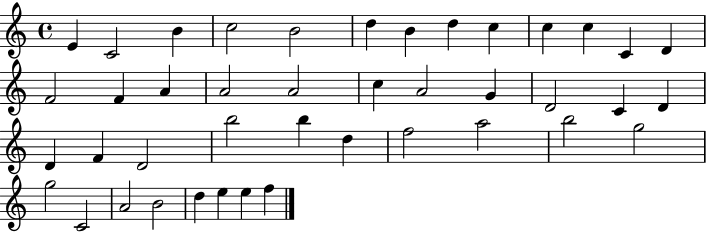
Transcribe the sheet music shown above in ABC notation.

X:1
T:
M:C
L:1/8
K:C
E2 C4 B2 | c4 B4 | d2 B2 d2 c2 | c2 c2 C2 D2 |
F4 F2 A2 | A4 A4 | c2 A4 G2 | D4 C2 D2 |
D2 F2 D4 | b4 b2 d2 | f4 a4 | b4 g4 |
g4 C4 | A4 B4 | d2 e2 e2 f2 |]